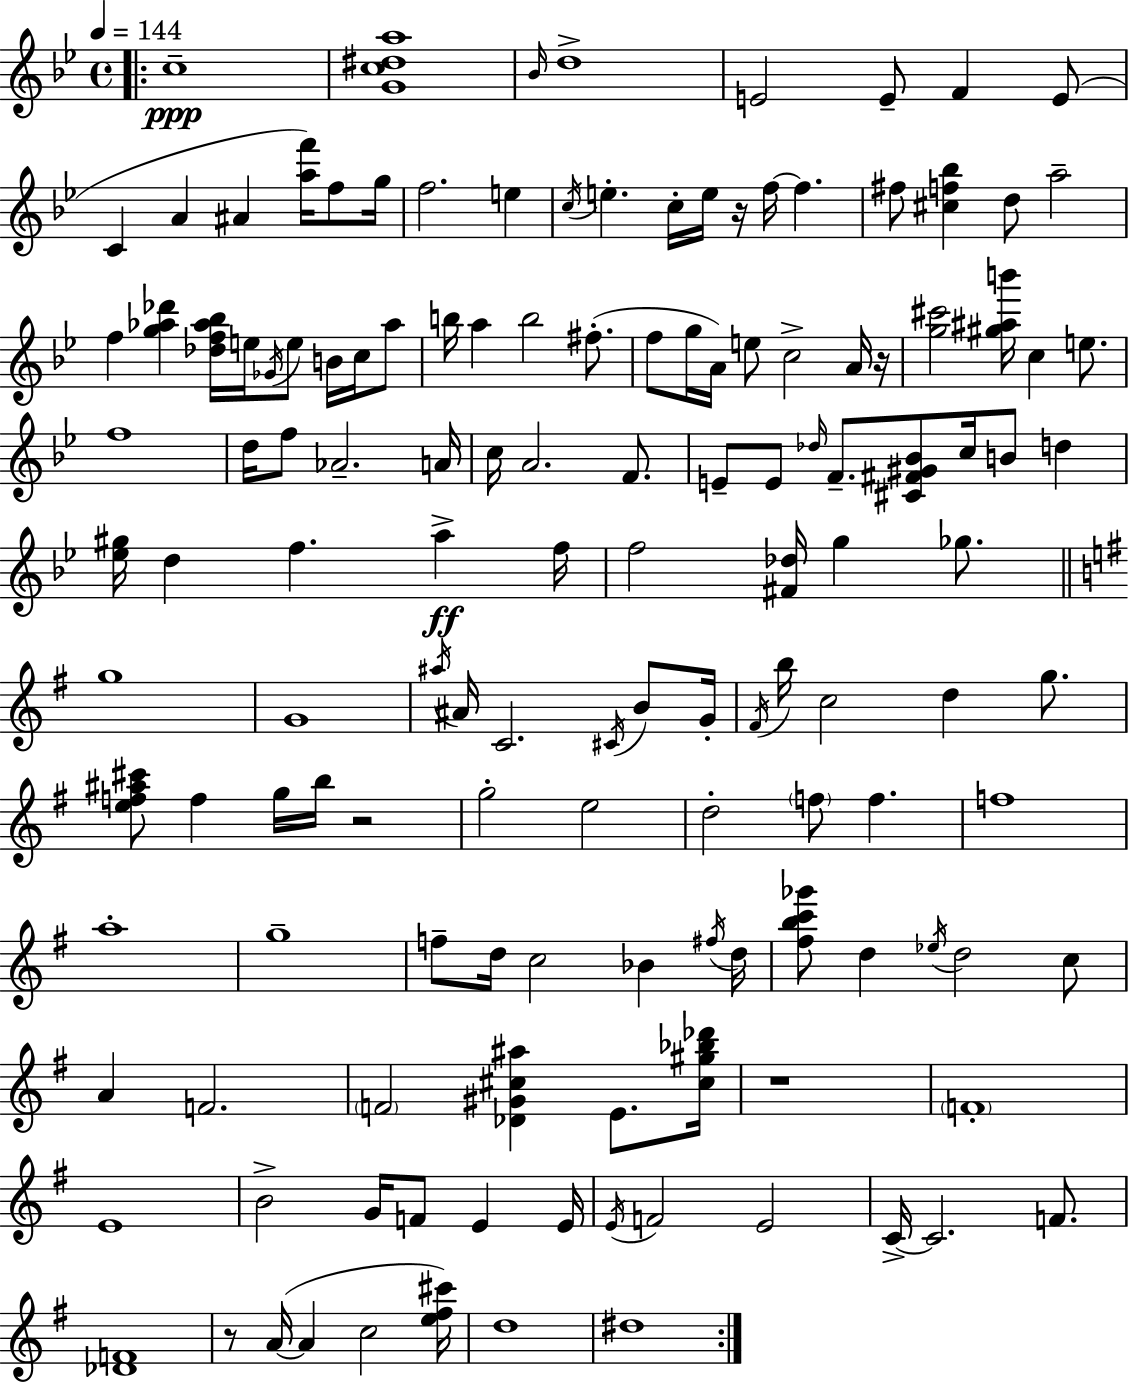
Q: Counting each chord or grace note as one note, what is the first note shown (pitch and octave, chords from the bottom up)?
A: C5